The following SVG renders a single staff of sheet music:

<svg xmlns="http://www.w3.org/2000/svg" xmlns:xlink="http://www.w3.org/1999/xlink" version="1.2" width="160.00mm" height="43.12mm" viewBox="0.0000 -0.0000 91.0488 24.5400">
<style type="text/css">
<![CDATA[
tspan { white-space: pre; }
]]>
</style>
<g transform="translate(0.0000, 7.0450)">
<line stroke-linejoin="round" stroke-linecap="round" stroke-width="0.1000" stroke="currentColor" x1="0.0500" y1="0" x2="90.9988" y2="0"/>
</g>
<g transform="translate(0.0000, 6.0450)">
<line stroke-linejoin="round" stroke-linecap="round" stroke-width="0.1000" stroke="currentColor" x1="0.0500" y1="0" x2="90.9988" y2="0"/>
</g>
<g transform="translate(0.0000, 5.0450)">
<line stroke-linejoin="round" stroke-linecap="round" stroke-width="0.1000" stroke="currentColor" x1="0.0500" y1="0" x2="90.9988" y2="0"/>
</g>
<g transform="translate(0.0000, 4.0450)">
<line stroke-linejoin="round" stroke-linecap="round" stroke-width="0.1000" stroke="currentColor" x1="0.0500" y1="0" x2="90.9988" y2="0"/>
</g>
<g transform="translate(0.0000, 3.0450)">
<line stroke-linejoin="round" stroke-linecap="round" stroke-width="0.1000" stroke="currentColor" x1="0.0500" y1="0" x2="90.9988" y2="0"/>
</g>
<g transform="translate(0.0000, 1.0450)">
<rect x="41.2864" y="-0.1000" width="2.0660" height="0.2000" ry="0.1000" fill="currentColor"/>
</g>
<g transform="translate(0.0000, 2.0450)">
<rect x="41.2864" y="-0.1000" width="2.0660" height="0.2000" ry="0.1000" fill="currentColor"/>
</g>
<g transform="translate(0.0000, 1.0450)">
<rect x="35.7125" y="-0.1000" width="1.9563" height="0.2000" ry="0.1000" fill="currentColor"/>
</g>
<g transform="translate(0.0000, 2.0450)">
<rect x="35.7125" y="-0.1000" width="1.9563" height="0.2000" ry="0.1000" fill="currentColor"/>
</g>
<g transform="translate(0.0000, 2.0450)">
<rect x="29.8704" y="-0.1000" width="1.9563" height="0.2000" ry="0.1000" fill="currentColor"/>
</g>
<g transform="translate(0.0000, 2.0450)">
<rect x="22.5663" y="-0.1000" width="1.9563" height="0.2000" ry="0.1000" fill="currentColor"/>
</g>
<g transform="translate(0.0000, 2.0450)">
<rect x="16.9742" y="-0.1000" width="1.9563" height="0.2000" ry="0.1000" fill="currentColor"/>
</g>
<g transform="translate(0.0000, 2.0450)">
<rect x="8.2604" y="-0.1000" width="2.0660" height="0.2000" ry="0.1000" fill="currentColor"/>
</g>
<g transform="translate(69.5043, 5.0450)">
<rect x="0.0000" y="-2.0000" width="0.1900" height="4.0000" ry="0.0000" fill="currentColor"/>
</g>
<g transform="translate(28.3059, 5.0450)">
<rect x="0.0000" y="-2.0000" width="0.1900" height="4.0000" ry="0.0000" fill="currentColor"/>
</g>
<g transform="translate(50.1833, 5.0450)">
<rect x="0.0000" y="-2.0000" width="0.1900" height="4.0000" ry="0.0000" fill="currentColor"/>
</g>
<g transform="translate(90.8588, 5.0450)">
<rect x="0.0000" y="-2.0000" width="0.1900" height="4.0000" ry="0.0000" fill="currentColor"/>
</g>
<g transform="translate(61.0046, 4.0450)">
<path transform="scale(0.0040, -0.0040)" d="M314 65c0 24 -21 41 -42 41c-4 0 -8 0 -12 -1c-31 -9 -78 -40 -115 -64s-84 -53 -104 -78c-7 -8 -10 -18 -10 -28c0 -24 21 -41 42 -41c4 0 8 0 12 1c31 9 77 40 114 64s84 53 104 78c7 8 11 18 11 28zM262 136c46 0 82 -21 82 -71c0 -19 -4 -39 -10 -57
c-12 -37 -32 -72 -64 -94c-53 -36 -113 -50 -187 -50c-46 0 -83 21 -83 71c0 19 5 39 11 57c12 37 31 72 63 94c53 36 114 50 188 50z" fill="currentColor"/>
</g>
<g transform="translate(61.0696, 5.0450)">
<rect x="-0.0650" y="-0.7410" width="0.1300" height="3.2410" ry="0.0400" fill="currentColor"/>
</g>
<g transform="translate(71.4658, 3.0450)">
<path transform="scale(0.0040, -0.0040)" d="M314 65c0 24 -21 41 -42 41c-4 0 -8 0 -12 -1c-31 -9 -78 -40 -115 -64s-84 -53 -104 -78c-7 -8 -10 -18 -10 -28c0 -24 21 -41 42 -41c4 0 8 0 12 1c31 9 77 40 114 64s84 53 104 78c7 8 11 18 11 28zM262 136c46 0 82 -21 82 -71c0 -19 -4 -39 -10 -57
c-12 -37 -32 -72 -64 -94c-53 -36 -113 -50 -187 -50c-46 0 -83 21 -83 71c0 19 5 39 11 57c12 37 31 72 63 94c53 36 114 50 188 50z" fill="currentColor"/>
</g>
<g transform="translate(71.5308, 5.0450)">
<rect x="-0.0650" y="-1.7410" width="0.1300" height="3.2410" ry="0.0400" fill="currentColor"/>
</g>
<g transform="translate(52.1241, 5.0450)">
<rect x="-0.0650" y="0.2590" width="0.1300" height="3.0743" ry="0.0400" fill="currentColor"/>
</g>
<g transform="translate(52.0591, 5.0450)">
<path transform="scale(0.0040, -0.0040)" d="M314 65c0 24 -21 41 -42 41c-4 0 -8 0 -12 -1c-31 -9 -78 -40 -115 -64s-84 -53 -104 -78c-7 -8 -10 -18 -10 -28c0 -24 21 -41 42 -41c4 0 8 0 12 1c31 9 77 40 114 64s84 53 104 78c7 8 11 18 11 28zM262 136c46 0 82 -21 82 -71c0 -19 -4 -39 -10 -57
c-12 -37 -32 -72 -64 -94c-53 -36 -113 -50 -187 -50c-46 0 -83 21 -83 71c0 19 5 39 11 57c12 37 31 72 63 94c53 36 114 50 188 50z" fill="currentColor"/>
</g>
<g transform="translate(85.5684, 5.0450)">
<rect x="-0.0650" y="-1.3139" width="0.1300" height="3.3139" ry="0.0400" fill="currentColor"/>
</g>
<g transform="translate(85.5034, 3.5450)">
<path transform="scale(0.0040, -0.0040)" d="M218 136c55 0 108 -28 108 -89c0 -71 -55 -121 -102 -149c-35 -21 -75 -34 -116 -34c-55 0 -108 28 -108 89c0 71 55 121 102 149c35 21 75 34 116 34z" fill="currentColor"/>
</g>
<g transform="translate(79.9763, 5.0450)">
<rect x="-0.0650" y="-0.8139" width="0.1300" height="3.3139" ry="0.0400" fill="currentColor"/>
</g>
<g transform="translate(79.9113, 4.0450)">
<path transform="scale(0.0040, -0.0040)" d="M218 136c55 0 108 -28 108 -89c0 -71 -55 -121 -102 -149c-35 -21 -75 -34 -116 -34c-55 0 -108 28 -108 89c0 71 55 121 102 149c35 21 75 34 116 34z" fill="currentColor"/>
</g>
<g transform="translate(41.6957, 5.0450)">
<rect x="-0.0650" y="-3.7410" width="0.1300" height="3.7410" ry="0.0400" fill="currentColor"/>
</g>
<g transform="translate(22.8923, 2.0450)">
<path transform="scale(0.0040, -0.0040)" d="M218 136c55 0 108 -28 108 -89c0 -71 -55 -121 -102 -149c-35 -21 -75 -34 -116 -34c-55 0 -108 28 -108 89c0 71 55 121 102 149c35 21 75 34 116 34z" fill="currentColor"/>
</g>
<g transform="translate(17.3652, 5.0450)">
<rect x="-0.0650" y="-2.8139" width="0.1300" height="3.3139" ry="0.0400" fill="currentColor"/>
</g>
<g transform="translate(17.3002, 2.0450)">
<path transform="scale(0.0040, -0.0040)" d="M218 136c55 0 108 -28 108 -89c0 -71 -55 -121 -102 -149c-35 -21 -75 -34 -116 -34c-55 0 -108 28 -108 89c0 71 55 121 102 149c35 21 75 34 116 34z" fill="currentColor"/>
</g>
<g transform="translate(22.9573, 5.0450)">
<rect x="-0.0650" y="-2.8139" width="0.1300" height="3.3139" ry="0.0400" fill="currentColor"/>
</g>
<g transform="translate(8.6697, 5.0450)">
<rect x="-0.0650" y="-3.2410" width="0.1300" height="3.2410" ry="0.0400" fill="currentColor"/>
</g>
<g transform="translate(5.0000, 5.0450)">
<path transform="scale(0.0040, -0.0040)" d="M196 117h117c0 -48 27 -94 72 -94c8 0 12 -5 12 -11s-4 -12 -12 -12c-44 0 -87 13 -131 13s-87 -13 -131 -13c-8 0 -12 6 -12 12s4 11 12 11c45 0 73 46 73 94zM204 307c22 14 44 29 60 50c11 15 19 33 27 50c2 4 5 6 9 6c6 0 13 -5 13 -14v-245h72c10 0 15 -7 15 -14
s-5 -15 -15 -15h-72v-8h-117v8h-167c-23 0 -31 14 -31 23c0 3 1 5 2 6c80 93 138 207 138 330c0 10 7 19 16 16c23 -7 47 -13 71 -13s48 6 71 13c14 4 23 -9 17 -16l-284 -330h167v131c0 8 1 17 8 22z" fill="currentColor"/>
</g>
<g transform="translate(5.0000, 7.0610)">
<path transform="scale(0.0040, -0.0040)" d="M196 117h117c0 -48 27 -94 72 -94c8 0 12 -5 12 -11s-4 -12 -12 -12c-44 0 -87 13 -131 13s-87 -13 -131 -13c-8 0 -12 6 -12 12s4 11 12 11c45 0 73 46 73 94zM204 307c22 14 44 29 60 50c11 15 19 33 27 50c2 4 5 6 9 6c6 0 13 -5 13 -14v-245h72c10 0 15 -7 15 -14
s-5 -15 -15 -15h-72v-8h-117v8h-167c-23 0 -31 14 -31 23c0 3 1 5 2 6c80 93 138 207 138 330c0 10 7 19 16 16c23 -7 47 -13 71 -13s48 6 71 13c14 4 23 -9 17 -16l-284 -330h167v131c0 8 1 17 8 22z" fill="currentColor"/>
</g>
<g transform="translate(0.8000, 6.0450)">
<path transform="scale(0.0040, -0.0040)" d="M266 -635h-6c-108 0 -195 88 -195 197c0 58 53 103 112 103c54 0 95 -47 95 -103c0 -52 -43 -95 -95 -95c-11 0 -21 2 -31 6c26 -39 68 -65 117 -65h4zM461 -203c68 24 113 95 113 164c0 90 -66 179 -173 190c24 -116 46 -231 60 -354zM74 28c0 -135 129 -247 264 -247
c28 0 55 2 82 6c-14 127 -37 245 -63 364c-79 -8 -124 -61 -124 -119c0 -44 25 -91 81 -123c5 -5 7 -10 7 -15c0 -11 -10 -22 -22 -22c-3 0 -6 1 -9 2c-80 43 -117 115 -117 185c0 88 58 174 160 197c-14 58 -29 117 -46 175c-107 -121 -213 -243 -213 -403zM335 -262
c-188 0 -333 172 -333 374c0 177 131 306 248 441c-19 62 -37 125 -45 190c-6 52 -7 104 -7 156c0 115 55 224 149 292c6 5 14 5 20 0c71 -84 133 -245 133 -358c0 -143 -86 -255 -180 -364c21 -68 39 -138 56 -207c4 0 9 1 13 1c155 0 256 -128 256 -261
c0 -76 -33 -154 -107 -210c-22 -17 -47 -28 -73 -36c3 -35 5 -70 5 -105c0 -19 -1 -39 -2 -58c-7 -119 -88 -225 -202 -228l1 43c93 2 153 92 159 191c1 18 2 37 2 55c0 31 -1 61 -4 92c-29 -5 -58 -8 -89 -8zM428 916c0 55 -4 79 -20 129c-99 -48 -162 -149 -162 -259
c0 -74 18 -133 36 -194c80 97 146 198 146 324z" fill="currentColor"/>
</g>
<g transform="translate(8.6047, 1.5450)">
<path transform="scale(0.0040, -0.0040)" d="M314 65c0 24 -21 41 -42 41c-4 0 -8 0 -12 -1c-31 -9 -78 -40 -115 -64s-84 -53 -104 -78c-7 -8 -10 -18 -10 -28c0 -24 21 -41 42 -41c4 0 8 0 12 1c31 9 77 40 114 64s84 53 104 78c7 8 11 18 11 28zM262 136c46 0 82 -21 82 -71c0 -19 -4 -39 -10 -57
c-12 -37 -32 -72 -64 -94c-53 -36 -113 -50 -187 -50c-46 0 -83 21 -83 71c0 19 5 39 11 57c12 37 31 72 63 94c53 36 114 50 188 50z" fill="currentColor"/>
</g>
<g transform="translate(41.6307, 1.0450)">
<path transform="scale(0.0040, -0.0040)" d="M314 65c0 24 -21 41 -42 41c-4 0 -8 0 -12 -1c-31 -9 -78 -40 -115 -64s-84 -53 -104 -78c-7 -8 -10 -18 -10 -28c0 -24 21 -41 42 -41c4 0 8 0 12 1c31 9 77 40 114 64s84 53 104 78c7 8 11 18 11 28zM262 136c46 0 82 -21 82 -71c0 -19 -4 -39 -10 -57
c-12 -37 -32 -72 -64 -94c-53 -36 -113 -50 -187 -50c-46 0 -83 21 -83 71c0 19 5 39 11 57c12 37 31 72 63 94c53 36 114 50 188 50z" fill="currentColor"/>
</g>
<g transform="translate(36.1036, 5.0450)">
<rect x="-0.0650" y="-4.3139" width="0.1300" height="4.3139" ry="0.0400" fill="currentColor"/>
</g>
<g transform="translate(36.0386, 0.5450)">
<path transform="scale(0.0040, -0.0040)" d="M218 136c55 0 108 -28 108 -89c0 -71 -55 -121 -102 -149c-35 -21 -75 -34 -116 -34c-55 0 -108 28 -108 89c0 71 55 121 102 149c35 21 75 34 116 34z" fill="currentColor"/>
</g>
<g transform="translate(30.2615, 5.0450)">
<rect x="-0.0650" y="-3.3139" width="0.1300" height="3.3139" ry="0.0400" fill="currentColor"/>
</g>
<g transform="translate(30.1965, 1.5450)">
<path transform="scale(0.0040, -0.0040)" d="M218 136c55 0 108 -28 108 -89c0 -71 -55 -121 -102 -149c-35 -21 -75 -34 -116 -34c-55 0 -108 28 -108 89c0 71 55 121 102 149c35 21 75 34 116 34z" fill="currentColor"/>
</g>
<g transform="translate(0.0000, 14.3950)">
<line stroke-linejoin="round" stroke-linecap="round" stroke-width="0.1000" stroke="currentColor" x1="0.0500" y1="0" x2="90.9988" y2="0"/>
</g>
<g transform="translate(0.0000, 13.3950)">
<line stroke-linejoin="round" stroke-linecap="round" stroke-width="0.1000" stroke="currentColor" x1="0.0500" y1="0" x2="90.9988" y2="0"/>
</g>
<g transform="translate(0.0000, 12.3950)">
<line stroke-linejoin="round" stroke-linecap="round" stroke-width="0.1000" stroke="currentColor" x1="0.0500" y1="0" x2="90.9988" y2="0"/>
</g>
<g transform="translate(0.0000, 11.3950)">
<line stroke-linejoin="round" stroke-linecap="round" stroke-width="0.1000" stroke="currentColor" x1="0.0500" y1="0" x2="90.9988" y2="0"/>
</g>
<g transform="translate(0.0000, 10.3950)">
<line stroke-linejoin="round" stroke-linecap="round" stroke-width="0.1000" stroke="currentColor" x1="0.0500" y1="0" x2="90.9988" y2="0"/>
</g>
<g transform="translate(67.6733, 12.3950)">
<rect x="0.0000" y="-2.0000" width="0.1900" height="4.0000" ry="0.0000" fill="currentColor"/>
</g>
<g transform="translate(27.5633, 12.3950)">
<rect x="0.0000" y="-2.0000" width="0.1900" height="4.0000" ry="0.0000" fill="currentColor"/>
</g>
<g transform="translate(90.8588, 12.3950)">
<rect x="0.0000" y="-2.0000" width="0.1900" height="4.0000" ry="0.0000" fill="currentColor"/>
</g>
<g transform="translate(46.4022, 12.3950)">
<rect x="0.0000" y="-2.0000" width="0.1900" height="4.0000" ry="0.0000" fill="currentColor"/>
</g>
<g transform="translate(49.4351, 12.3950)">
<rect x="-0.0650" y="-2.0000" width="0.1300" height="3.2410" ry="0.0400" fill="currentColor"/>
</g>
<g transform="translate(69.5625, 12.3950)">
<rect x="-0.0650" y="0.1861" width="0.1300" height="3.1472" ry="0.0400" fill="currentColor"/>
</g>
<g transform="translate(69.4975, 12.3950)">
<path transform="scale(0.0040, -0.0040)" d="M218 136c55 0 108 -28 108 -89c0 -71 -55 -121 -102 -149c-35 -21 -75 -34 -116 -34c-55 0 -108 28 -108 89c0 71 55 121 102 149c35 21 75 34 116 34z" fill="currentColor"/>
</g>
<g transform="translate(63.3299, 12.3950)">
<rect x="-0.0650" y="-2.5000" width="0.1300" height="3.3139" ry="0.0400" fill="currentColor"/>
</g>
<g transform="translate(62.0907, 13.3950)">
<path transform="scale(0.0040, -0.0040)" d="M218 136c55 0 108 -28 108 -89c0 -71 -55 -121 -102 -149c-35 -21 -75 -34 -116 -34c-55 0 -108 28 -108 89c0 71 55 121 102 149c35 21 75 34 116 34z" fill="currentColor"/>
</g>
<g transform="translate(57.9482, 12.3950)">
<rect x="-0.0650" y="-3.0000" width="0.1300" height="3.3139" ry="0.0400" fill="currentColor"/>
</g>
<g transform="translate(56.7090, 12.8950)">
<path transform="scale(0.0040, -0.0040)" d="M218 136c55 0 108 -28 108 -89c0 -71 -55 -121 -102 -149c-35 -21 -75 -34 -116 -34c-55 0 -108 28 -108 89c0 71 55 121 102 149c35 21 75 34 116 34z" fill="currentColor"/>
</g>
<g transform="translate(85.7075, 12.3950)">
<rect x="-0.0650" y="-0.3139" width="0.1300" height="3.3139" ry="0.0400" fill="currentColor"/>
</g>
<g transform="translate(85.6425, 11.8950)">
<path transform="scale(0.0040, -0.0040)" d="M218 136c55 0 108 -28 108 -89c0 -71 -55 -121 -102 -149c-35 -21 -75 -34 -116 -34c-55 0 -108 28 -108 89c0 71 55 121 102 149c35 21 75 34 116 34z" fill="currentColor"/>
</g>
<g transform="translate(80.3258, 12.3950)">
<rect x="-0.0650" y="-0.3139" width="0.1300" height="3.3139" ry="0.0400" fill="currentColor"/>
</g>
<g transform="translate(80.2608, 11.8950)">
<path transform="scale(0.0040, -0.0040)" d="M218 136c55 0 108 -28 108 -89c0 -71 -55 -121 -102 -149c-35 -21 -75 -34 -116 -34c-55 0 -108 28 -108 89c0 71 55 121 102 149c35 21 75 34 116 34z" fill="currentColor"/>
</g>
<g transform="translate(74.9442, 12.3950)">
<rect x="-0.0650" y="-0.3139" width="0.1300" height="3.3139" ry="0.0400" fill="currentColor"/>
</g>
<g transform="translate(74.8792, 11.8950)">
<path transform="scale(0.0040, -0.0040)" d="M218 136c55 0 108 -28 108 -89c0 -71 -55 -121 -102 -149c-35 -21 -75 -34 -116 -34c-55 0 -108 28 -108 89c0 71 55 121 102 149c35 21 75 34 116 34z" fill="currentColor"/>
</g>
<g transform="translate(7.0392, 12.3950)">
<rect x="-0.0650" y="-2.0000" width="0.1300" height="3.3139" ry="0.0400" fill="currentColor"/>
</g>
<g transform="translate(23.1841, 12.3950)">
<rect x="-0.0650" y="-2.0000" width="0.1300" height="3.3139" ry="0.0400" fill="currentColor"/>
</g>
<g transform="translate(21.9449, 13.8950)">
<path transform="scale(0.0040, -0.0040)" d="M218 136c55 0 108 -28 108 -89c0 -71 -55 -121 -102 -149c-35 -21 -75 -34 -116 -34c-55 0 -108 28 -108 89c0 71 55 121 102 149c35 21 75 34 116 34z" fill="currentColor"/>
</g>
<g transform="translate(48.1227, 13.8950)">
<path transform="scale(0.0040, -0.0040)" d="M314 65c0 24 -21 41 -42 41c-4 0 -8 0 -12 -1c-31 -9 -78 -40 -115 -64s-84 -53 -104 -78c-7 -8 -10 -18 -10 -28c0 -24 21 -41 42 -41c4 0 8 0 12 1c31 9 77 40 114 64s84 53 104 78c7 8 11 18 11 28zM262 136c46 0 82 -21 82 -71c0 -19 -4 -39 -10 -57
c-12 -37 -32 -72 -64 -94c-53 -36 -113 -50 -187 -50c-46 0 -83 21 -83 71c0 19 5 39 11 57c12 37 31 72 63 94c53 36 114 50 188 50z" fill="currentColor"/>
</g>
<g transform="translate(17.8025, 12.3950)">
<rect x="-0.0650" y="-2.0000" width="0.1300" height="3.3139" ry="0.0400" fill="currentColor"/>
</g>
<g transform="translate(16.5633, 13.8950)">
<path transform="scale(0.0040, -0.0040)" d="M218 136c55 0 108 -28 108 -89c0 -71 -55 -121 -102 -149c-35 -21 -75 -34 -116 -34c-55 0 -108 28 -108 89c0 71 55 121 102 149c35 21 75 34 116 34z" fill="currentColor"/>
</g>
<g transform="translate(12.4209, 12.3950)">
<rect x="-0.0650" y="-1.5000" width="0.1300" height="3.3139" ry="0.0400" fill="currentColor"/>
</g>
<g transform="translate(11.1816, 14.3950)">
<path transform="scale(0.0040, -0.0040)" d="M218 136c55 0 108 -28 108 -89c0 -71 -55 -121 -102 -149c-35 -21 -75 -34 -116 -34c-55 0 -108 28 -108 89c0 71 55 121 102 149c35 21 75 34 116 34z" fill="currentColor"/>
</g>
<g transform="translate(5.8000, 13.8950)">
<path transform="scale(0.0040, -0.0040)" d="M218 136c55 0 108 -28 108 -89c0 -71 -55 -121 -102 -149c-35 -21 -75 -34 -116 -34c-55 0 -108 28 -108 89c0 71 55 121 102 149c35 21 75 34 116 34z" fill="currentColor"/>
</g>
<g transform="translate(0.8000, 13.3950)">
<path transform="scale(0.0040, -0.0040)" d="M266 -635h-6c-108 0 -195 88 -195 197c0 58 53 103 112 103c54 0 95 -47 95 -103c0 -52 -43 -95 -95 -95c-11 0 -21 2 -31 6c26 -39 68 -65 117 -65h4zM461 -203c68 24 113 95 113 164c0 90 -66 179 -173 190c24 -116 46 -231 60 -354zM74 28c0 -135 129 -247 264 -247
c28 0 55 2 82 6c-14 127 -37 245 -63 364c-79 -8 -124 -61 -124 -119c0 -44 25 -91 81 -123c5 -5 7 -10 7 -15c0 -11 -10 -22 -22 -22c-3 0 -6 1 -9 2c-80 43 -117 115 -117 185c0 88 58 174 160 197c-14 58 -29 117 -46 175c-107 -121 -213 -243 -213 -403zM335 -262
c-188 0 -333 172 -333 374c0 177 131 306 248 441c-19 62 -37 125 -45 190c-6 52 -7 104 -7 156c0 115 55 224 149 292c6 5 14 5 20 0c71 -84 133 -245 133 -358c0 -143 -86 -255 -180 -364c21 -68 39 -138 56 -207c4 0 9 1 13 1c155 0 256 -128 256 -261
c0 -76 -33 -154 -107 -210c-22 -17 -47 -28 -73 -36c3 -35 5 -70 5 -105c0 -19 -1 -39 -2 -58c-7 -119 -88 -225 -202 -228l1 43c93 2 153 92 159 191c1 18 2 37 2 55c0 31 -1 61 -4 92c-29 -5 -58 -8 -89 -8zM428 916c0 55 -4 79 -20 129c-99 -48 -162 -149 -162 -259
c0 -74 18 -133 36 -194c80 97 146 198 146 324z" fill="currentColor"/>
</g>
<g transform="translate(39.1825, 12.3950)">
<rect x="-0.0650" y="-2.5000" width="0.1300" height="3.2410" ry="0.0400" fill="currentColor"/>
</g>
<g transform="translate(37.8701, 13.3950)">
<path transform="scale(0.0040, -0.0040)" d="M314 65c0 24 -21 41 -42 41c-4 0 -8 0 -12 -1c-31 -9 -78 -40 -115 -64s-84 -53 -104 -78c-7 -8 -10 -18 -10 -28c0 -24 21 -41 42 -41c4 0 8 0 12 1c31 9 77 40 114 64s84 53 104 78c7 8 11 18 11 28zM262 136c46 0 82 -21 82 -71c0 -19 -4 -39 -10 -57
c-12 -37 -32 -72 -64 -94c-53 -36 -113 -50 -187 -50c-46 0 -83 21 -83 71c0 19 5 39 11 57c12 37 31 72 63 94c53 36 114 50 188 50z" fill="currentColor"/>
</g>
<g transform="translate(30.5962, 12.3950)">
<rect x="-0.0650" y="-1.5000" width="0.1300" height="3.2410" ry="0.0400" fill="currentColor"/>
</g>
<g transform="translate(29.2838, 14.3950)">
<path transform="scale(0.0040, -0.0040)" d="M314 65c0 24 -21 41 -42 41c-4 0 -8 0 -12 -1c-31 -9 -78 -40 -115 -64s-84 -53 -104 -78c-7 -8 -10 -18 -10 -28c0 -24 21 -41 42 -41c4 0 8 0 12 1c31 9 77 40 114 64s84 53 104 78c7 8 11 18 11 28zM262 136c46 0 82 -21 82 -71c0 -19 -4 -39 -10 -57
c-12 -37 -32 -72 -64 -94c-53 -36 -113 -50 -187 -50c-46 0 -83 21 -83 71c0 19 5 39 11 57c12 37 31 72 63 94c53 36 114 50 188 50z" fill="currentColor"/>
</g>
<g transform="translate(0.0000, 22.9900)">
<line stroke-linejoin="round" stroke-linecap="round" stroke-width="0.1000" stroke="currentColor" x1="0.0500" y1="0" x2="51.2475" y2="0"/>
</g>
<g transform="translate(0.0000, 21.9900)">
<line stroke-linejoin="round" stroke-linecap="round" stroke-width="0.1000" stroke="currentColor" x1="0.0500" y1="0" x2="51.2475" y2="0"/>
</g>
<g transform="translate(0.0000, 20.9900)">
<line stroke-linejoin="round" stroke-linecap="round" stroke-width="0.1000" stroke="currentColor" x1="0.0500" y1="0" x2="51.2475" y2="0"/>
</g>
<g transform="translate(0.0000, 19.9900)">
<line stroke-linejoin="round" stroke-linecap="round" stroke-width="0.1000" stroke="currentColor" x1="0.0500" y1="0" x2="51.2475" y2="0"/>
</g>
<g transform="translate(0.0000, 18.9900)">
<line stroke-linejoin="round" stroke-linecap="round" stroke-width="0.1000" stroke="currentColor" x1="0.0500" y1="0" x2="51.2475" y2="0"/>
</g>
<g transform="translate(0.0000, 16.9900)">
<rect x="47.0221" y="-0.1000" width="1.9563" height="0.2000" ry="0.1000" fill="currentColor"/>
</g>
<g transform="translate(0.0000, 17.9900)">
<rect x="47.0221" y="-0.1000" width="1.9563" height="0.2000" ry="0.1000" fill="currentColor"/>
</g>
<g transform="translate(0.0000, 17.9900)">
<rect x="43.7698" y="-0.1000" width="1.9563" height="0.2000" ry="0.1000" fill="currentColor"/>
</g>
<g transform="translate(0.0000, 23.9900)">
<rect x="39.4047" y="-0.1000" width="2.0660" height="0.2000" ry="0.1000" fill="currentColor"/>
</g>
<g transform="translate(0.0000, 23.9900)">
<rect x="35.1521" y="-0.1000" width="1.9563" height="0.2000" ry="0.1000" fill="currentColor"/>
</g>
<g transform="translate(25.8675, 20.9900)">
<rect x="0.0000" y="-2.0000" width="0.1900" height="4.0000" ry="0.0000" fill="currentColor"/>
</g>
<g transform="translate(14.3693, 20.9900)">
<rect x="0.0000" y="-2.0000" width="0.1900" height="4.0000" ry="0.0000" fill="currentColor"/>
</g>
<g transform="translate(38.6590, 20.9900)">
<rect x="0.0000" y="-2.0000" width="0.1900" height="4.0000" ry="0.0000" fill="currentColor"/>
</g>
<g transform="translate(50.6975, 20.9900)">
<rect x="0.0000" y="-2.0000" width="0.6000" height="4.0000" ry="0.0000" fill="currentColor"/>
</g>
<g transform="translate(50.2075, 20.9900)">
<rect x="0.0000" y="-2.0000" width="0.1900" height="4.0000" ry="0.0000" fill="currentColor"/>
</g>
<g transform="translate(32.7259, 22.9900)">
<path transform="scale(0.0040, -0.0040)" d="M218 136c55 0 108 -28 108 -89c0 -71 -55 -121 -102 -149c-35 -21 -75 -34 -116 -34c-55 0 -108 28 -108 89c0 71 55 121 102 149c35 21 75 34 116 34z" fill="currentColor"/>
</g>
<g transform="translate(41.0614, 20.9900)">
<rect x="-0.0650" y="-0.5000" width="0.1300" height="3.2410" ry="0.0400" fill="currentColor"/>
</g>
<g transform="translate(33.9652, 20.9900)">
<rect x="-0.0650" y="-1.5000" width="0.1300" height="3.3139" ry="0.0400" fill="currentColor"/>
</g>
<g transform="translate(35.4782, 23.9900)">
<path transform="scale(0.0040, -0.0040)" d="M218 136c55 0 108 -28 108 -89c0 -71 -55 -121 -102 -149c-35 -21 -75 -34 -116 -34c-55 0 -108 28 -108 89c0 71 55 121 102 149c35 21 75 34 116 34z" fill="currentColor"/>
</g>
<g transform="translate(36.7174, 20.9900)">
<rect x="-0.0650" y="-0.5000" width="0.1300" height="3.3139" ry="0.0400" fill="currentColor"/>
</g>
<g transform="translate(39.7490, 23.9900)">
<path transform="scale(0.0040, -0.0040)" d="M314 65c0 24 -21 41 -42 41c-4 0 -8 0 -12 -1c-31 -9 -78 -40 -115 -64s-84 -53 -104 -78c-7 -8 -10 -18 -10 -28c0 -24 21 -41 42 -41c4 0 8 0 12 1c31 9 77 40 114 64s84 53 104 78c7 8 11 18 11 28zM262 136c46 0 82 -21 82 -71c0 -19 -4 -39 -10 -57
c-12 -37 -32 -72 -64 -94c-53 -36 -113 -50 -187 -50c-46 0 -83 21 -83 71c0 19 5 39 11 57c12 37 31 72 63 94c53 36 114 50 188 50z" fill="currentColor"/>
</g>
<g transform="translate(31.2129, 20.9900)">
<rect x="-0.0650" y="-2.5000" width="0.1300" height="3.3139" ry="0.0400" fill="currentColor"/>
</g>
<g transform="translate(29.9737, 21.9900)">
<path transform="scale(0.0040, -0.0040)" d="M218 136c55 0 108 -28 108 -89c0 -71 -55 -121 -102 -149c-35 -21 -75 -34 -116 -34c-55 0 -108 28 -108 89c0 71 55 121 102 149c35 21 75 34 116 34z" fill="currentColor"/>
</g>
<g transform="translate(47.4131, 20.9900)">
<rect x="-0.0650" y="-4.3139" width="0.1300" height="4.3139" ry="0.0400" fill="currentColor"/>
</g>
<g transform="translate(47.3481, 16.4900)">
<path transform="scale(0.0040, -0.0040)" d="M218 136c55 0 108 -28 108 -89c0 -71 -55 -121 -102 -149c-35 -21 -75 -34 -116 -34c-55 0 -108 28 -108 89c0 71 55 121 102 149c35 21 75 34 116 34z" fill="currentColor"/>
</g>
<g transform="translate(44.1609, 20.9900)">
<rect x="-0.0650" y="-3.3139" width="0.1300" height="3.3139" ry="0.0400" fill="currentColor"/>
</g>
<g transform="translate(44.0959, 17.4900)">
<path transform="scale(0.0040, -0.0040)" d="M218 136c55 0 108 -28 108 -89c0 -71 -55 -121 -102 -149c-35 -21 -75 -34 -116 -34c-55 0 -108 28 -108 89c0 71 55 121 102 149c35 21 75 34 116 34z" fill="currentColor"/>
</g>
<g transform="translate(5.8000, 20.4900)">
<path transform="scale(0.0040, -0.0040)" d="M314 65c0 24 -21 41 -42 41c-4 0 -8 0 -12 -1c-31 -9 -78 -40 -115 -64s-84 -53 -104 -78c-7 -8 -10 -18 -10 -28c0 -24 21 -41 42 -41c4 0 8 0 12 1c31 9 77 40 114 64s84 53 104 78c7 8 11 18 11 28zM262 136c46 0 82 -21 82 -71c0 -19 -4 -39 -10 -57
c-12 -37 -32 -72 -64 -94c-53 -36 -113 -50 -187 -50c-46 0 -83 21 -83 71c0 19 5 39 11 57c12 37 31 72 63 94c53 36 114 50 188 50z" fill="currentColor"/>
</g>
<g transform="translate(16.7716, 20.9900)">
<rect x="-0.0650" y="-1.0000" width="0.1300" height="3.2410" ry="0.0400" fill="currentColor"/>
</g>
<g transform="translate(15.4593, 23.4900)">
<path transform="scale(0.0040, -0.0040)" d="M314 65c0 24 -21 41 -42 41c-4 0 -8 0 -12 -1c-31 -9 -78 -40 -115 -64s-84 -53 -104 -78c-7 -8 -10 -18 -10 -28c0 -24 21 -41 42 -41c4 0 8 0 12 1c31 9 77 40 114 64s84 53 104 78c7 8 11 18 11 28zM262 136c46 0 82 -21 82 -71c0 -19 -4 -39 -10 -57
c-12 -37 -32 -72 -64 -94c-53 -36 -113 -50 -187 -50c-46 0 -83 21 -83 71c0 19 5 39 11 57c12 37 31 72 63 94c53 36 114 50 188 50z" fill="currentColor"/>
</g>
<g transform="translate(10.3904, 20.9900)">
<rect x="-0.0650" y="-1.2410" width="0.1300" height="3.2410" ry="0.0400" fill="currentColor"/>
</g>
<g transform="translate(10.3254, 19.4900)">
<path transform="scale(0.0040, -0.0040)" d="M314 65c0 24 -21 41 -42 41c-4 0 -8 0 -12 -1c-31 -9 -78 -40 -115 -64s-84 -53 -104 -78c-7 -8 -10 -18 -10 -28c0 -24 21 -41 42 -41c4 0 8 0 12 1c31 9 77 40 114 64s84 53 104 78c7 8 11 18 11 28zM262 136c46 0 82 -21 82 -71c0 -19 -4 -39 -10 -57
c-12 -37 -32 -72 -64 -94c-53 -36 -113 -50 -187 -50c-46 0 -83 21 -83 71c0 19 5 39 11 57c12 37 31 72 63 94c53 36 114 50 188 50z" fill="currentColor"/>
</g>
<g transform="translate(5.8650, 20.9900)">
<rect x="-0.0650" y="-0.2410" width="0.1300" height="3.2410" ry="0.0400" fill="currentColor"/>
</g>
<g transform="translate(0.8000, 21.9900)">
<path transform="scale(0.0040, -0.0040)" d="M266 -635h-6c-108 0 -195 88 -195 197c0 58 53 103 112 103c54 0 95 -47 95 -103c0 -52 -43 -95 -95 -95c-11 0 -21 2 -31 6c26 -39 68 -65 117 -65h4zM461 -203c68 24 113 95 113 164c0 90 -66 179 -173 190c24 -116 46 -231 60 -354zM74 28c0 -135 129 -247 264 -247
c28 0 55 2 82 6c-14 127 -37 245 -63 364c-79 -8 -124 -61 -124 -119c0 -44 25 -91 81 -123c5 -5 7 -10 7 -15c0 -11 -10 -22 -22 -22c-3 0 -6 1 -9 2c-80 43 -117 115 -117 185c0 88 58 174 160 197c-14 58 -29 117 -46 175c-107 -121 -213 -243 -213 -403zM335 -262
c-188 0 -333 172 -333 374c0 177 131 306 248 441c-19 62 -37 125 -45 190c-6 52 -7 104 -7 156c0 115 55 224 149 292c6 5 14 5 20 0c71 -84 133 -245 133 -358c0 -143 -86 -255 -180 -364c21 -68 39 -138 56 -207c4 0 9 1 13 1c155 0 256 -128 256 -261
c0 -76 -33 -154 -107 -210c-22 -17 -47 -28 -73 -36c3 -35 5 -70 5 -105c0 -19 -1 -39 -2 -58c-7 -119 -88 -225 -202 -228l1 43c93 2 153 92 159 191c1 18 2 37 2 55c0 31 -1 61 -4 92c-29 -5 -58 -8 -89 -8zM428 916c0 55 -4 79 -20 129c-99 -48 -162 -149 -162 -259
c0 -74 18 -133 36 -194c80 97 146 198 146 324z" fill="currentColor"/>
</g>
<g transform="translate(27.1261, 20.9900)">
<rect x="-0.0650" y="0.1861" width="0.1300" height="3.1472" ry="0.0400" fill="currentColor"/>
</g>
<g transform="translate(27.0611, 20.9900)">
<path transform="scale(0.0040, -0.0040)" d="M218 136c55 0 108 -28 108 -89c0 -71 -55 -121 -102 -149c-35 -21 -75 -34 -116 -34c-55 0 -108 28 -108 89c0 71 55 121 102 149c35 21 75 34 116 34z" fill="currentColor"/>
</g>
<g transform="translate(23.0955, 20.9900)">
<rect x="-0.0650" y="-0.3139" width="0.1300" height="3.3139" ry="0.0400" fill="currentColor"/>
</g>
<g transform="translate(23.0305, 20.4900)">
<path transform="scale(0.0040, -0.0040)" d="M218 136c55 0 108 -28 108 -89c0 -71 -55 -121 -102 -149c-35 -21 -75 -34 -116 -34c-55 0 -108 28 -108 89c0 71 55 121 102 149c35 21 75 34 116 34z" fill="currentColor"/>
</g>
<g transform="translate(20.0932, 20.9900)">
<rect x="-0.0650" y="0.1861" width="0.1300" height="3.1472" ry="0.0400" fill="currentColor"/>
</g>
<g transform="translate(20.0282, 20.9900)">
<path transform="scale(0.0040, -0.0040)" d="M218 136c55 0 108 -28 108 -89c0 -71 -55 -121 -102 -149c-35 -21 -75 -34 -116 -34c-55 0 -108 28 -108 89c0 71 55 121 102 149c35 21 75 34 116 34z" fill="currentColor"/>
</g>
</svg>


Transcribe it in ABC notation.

X:1
T:
M:4/4
L:1/8
K:C
b4 a2 a2 | b2 d'2 c'4 | B4 d4 | f4 d2 e2 |
F2 E2 F2 F2 | E4 G4 | F4 A2 G2 | B2 c2 c2 c2 |
c4 e4 | D4 B2 c2 | B2 G2 E2 C2 | C4 b2 d'2 |]